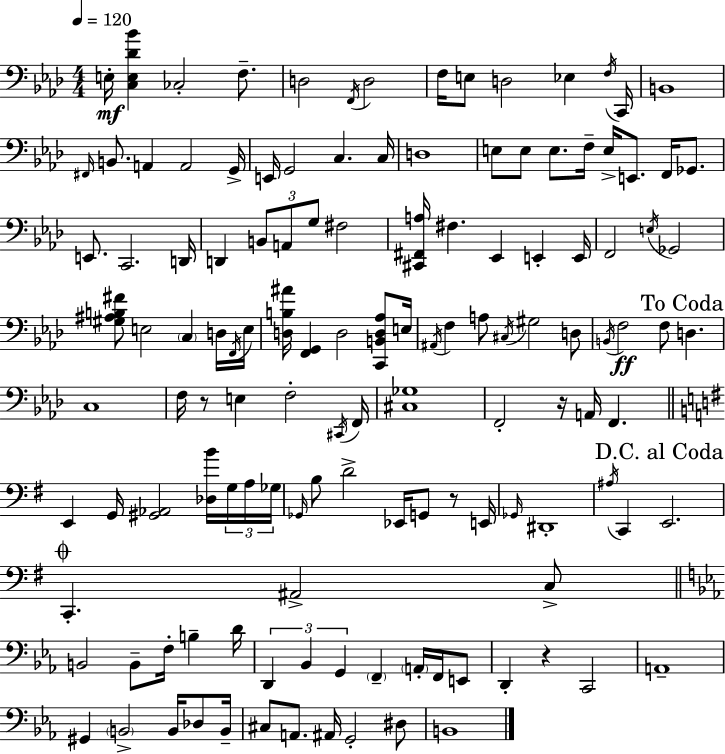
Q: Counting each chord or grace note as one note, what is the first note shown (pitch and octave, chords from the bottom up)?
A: E3